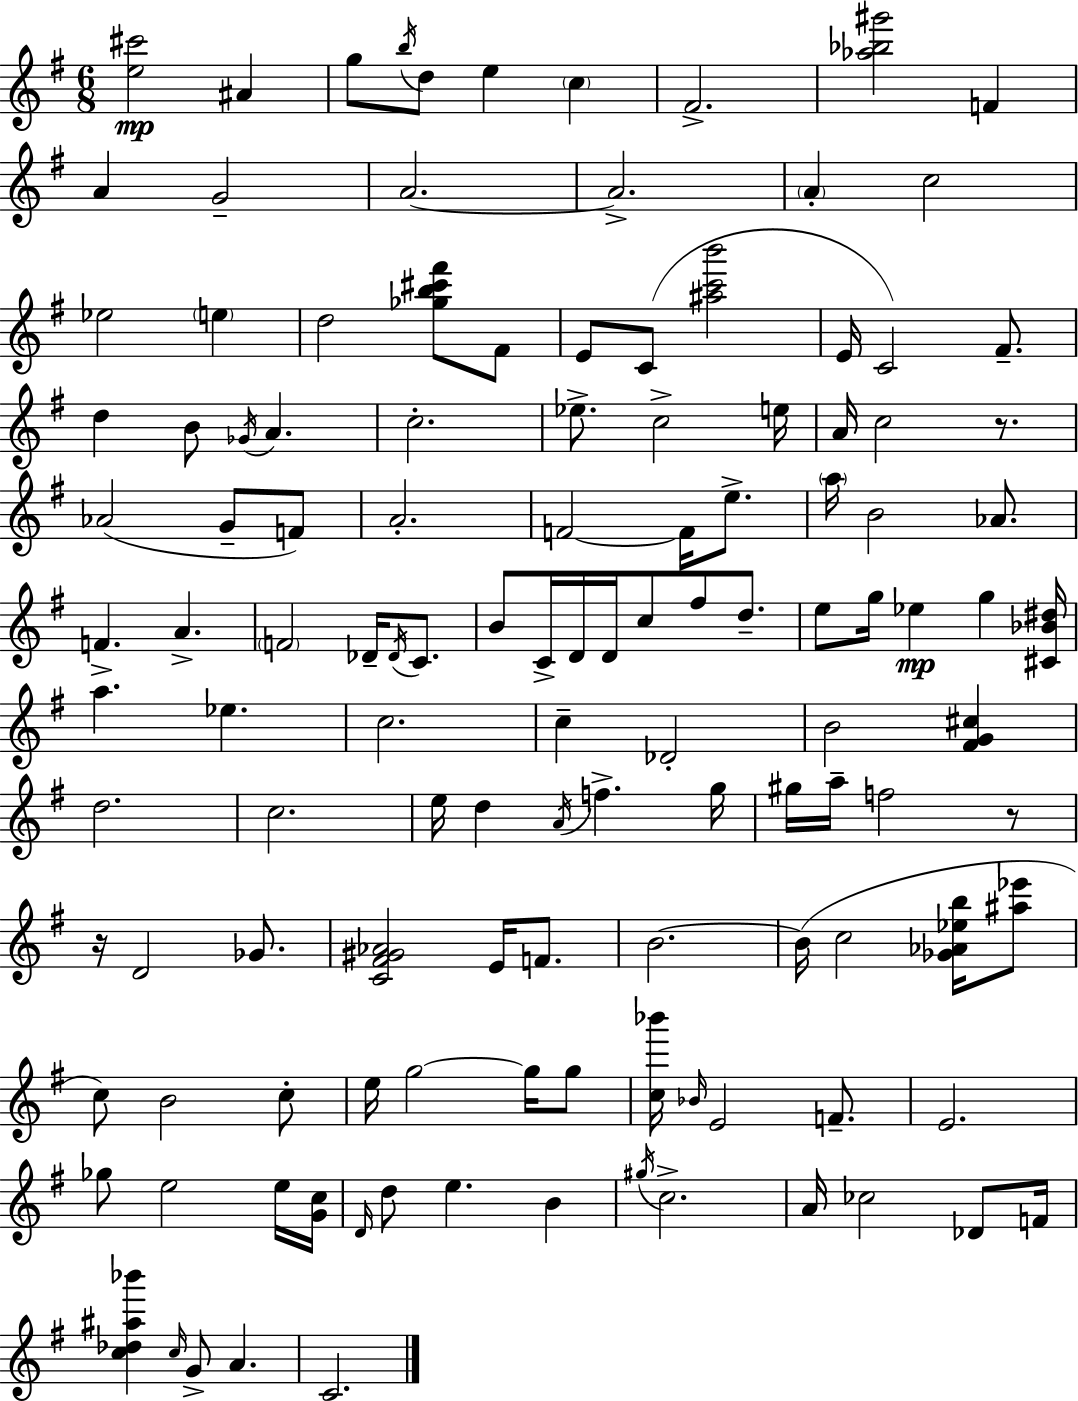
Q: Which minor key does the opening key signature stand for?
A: E minor